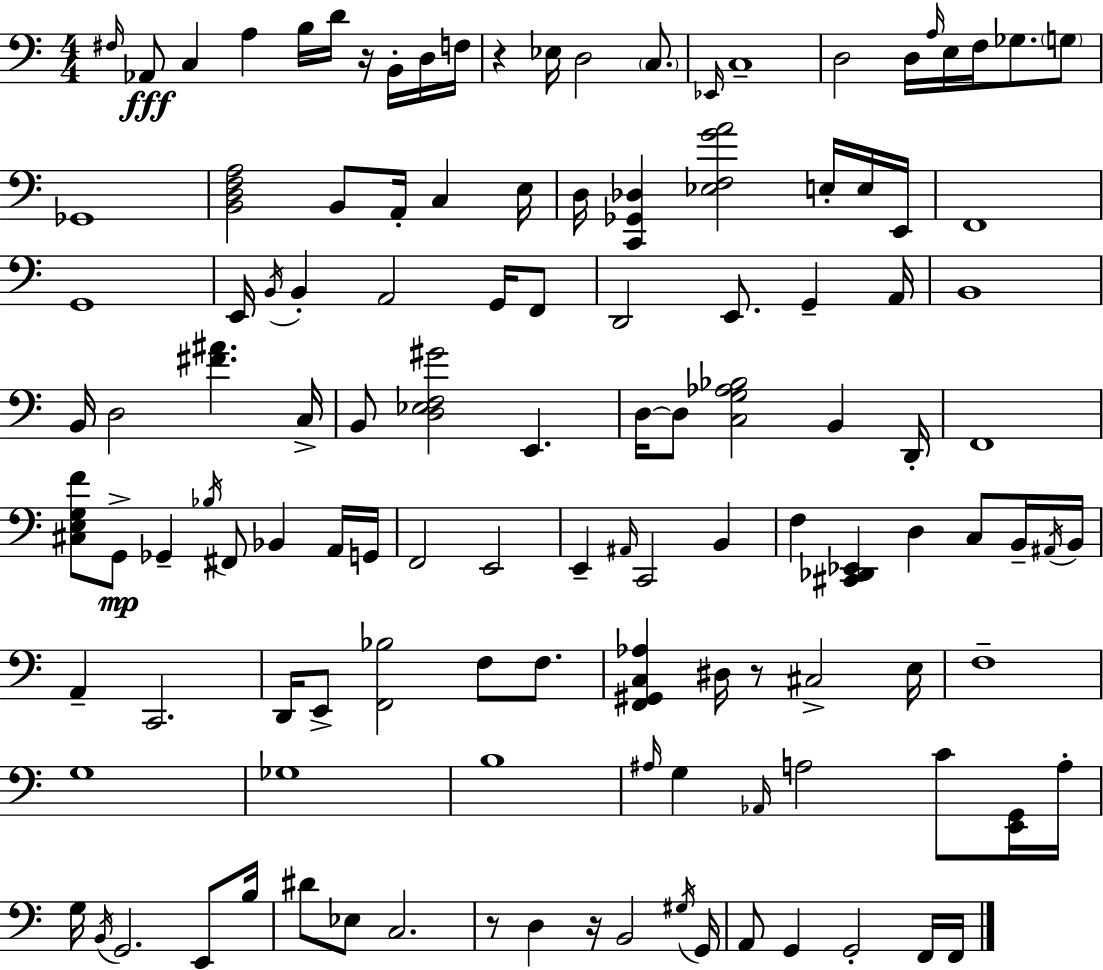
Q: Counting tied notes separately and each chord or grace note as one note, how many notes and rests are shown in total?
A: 124